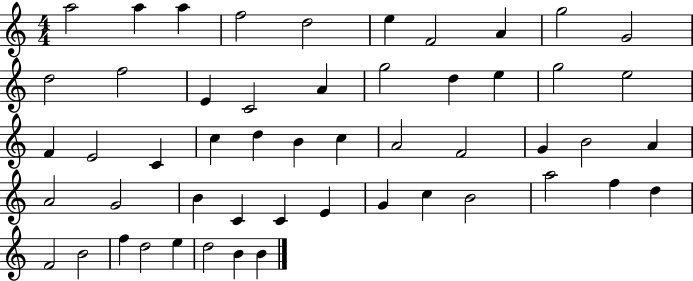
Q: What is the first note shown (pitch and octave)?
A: A5